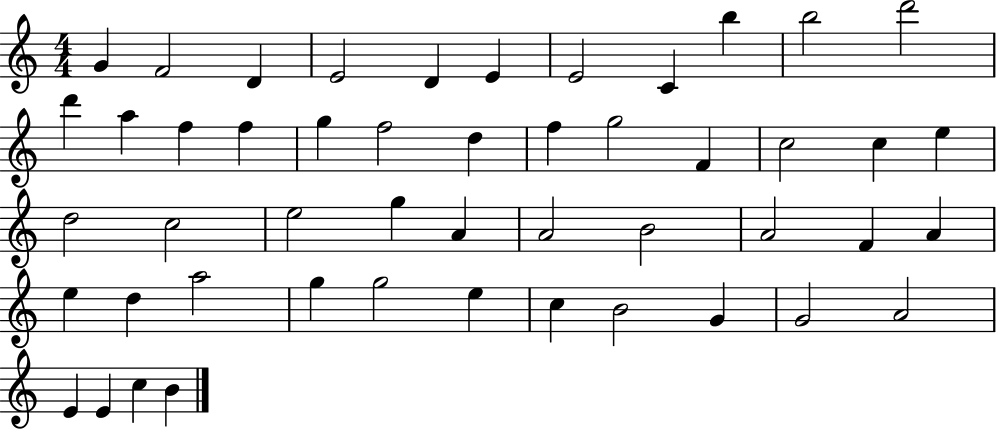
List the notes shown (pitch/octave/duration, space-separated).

G4/q F4/h D4/q E4/h D4/q E4/q E4/h C4/q B5/q B5/h D6/h D6/q A5/q F5/q F5/q G5/q F5/h D5/q F5/q G5/h F4/q C5/h C5/q E5/q D5/h C5/h E5/h G5/q A4/q A4/h B4/h A4/h F4/q A4/q E5/q D5/q A5/h G5/q G5/h E5/q C5/q B4/h G4/q G4/h A4/h E4/q E4/q C5/q B4/q